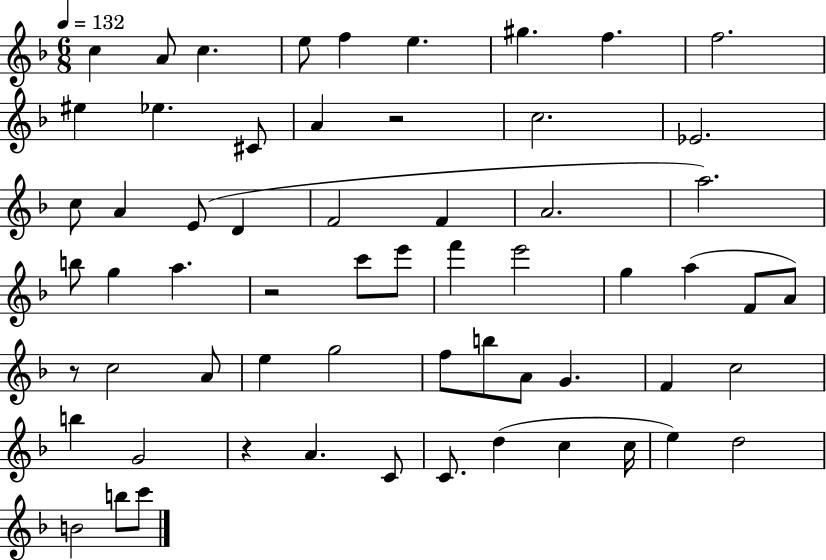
C5/q A4/e C5/q. E5/e F5/q E5/q. G#5/q. F5/q. F5/h. E#5/q Eb5/q. C#4/e A4/q R/h C5/h. Eb4/h. C5/e A4/q E4/e D4/q F4/h F4/q A4/h. A5/h. B5/e G5/q A5/q. R/h C6/e E6/e F6/q E6/h G5/q A5/q F4/e A4/e R/e C5/h A4/e E5/q G5/h F5/e B5/e A4/e G4/q. F4/q C5/h B5/q G4/h R/q A4/q. C4/e C4/e. D5/q C5/q C5/s E5/q D5/h B4/h B5/e C6/e